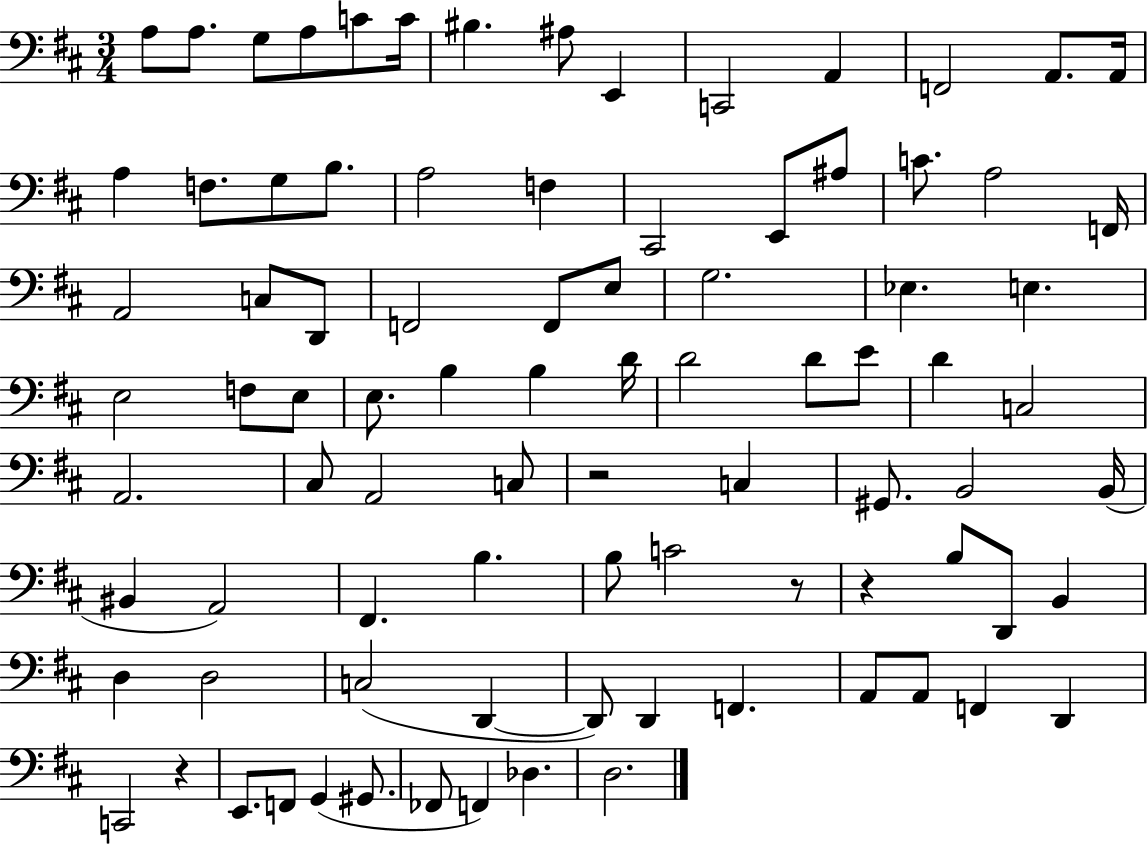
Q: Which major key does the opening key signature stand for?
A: D major